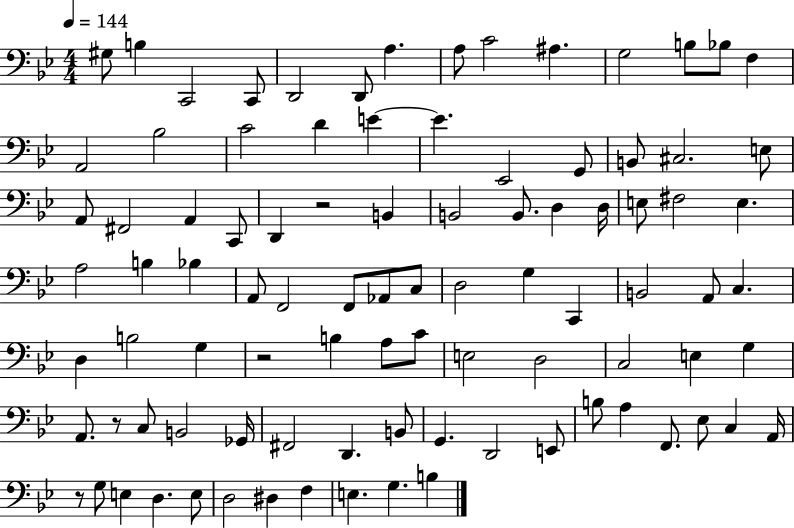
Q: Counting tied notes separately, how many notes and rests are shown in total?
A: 93